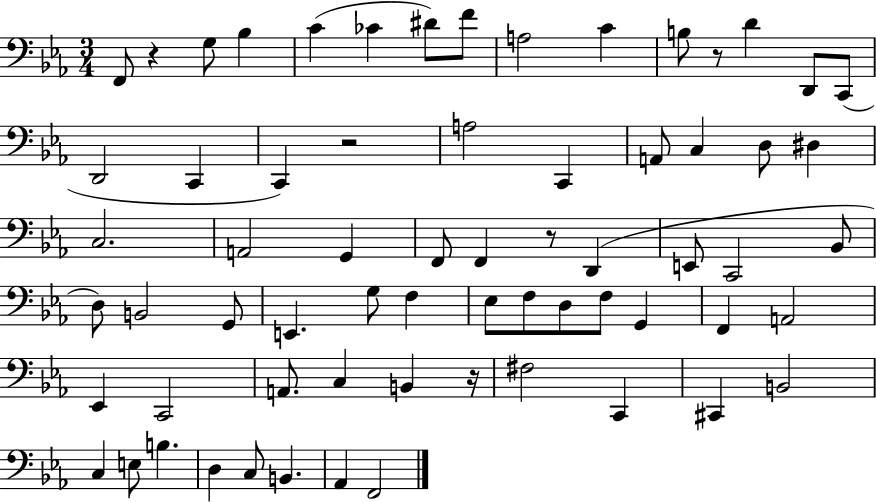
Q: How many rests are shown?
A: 5